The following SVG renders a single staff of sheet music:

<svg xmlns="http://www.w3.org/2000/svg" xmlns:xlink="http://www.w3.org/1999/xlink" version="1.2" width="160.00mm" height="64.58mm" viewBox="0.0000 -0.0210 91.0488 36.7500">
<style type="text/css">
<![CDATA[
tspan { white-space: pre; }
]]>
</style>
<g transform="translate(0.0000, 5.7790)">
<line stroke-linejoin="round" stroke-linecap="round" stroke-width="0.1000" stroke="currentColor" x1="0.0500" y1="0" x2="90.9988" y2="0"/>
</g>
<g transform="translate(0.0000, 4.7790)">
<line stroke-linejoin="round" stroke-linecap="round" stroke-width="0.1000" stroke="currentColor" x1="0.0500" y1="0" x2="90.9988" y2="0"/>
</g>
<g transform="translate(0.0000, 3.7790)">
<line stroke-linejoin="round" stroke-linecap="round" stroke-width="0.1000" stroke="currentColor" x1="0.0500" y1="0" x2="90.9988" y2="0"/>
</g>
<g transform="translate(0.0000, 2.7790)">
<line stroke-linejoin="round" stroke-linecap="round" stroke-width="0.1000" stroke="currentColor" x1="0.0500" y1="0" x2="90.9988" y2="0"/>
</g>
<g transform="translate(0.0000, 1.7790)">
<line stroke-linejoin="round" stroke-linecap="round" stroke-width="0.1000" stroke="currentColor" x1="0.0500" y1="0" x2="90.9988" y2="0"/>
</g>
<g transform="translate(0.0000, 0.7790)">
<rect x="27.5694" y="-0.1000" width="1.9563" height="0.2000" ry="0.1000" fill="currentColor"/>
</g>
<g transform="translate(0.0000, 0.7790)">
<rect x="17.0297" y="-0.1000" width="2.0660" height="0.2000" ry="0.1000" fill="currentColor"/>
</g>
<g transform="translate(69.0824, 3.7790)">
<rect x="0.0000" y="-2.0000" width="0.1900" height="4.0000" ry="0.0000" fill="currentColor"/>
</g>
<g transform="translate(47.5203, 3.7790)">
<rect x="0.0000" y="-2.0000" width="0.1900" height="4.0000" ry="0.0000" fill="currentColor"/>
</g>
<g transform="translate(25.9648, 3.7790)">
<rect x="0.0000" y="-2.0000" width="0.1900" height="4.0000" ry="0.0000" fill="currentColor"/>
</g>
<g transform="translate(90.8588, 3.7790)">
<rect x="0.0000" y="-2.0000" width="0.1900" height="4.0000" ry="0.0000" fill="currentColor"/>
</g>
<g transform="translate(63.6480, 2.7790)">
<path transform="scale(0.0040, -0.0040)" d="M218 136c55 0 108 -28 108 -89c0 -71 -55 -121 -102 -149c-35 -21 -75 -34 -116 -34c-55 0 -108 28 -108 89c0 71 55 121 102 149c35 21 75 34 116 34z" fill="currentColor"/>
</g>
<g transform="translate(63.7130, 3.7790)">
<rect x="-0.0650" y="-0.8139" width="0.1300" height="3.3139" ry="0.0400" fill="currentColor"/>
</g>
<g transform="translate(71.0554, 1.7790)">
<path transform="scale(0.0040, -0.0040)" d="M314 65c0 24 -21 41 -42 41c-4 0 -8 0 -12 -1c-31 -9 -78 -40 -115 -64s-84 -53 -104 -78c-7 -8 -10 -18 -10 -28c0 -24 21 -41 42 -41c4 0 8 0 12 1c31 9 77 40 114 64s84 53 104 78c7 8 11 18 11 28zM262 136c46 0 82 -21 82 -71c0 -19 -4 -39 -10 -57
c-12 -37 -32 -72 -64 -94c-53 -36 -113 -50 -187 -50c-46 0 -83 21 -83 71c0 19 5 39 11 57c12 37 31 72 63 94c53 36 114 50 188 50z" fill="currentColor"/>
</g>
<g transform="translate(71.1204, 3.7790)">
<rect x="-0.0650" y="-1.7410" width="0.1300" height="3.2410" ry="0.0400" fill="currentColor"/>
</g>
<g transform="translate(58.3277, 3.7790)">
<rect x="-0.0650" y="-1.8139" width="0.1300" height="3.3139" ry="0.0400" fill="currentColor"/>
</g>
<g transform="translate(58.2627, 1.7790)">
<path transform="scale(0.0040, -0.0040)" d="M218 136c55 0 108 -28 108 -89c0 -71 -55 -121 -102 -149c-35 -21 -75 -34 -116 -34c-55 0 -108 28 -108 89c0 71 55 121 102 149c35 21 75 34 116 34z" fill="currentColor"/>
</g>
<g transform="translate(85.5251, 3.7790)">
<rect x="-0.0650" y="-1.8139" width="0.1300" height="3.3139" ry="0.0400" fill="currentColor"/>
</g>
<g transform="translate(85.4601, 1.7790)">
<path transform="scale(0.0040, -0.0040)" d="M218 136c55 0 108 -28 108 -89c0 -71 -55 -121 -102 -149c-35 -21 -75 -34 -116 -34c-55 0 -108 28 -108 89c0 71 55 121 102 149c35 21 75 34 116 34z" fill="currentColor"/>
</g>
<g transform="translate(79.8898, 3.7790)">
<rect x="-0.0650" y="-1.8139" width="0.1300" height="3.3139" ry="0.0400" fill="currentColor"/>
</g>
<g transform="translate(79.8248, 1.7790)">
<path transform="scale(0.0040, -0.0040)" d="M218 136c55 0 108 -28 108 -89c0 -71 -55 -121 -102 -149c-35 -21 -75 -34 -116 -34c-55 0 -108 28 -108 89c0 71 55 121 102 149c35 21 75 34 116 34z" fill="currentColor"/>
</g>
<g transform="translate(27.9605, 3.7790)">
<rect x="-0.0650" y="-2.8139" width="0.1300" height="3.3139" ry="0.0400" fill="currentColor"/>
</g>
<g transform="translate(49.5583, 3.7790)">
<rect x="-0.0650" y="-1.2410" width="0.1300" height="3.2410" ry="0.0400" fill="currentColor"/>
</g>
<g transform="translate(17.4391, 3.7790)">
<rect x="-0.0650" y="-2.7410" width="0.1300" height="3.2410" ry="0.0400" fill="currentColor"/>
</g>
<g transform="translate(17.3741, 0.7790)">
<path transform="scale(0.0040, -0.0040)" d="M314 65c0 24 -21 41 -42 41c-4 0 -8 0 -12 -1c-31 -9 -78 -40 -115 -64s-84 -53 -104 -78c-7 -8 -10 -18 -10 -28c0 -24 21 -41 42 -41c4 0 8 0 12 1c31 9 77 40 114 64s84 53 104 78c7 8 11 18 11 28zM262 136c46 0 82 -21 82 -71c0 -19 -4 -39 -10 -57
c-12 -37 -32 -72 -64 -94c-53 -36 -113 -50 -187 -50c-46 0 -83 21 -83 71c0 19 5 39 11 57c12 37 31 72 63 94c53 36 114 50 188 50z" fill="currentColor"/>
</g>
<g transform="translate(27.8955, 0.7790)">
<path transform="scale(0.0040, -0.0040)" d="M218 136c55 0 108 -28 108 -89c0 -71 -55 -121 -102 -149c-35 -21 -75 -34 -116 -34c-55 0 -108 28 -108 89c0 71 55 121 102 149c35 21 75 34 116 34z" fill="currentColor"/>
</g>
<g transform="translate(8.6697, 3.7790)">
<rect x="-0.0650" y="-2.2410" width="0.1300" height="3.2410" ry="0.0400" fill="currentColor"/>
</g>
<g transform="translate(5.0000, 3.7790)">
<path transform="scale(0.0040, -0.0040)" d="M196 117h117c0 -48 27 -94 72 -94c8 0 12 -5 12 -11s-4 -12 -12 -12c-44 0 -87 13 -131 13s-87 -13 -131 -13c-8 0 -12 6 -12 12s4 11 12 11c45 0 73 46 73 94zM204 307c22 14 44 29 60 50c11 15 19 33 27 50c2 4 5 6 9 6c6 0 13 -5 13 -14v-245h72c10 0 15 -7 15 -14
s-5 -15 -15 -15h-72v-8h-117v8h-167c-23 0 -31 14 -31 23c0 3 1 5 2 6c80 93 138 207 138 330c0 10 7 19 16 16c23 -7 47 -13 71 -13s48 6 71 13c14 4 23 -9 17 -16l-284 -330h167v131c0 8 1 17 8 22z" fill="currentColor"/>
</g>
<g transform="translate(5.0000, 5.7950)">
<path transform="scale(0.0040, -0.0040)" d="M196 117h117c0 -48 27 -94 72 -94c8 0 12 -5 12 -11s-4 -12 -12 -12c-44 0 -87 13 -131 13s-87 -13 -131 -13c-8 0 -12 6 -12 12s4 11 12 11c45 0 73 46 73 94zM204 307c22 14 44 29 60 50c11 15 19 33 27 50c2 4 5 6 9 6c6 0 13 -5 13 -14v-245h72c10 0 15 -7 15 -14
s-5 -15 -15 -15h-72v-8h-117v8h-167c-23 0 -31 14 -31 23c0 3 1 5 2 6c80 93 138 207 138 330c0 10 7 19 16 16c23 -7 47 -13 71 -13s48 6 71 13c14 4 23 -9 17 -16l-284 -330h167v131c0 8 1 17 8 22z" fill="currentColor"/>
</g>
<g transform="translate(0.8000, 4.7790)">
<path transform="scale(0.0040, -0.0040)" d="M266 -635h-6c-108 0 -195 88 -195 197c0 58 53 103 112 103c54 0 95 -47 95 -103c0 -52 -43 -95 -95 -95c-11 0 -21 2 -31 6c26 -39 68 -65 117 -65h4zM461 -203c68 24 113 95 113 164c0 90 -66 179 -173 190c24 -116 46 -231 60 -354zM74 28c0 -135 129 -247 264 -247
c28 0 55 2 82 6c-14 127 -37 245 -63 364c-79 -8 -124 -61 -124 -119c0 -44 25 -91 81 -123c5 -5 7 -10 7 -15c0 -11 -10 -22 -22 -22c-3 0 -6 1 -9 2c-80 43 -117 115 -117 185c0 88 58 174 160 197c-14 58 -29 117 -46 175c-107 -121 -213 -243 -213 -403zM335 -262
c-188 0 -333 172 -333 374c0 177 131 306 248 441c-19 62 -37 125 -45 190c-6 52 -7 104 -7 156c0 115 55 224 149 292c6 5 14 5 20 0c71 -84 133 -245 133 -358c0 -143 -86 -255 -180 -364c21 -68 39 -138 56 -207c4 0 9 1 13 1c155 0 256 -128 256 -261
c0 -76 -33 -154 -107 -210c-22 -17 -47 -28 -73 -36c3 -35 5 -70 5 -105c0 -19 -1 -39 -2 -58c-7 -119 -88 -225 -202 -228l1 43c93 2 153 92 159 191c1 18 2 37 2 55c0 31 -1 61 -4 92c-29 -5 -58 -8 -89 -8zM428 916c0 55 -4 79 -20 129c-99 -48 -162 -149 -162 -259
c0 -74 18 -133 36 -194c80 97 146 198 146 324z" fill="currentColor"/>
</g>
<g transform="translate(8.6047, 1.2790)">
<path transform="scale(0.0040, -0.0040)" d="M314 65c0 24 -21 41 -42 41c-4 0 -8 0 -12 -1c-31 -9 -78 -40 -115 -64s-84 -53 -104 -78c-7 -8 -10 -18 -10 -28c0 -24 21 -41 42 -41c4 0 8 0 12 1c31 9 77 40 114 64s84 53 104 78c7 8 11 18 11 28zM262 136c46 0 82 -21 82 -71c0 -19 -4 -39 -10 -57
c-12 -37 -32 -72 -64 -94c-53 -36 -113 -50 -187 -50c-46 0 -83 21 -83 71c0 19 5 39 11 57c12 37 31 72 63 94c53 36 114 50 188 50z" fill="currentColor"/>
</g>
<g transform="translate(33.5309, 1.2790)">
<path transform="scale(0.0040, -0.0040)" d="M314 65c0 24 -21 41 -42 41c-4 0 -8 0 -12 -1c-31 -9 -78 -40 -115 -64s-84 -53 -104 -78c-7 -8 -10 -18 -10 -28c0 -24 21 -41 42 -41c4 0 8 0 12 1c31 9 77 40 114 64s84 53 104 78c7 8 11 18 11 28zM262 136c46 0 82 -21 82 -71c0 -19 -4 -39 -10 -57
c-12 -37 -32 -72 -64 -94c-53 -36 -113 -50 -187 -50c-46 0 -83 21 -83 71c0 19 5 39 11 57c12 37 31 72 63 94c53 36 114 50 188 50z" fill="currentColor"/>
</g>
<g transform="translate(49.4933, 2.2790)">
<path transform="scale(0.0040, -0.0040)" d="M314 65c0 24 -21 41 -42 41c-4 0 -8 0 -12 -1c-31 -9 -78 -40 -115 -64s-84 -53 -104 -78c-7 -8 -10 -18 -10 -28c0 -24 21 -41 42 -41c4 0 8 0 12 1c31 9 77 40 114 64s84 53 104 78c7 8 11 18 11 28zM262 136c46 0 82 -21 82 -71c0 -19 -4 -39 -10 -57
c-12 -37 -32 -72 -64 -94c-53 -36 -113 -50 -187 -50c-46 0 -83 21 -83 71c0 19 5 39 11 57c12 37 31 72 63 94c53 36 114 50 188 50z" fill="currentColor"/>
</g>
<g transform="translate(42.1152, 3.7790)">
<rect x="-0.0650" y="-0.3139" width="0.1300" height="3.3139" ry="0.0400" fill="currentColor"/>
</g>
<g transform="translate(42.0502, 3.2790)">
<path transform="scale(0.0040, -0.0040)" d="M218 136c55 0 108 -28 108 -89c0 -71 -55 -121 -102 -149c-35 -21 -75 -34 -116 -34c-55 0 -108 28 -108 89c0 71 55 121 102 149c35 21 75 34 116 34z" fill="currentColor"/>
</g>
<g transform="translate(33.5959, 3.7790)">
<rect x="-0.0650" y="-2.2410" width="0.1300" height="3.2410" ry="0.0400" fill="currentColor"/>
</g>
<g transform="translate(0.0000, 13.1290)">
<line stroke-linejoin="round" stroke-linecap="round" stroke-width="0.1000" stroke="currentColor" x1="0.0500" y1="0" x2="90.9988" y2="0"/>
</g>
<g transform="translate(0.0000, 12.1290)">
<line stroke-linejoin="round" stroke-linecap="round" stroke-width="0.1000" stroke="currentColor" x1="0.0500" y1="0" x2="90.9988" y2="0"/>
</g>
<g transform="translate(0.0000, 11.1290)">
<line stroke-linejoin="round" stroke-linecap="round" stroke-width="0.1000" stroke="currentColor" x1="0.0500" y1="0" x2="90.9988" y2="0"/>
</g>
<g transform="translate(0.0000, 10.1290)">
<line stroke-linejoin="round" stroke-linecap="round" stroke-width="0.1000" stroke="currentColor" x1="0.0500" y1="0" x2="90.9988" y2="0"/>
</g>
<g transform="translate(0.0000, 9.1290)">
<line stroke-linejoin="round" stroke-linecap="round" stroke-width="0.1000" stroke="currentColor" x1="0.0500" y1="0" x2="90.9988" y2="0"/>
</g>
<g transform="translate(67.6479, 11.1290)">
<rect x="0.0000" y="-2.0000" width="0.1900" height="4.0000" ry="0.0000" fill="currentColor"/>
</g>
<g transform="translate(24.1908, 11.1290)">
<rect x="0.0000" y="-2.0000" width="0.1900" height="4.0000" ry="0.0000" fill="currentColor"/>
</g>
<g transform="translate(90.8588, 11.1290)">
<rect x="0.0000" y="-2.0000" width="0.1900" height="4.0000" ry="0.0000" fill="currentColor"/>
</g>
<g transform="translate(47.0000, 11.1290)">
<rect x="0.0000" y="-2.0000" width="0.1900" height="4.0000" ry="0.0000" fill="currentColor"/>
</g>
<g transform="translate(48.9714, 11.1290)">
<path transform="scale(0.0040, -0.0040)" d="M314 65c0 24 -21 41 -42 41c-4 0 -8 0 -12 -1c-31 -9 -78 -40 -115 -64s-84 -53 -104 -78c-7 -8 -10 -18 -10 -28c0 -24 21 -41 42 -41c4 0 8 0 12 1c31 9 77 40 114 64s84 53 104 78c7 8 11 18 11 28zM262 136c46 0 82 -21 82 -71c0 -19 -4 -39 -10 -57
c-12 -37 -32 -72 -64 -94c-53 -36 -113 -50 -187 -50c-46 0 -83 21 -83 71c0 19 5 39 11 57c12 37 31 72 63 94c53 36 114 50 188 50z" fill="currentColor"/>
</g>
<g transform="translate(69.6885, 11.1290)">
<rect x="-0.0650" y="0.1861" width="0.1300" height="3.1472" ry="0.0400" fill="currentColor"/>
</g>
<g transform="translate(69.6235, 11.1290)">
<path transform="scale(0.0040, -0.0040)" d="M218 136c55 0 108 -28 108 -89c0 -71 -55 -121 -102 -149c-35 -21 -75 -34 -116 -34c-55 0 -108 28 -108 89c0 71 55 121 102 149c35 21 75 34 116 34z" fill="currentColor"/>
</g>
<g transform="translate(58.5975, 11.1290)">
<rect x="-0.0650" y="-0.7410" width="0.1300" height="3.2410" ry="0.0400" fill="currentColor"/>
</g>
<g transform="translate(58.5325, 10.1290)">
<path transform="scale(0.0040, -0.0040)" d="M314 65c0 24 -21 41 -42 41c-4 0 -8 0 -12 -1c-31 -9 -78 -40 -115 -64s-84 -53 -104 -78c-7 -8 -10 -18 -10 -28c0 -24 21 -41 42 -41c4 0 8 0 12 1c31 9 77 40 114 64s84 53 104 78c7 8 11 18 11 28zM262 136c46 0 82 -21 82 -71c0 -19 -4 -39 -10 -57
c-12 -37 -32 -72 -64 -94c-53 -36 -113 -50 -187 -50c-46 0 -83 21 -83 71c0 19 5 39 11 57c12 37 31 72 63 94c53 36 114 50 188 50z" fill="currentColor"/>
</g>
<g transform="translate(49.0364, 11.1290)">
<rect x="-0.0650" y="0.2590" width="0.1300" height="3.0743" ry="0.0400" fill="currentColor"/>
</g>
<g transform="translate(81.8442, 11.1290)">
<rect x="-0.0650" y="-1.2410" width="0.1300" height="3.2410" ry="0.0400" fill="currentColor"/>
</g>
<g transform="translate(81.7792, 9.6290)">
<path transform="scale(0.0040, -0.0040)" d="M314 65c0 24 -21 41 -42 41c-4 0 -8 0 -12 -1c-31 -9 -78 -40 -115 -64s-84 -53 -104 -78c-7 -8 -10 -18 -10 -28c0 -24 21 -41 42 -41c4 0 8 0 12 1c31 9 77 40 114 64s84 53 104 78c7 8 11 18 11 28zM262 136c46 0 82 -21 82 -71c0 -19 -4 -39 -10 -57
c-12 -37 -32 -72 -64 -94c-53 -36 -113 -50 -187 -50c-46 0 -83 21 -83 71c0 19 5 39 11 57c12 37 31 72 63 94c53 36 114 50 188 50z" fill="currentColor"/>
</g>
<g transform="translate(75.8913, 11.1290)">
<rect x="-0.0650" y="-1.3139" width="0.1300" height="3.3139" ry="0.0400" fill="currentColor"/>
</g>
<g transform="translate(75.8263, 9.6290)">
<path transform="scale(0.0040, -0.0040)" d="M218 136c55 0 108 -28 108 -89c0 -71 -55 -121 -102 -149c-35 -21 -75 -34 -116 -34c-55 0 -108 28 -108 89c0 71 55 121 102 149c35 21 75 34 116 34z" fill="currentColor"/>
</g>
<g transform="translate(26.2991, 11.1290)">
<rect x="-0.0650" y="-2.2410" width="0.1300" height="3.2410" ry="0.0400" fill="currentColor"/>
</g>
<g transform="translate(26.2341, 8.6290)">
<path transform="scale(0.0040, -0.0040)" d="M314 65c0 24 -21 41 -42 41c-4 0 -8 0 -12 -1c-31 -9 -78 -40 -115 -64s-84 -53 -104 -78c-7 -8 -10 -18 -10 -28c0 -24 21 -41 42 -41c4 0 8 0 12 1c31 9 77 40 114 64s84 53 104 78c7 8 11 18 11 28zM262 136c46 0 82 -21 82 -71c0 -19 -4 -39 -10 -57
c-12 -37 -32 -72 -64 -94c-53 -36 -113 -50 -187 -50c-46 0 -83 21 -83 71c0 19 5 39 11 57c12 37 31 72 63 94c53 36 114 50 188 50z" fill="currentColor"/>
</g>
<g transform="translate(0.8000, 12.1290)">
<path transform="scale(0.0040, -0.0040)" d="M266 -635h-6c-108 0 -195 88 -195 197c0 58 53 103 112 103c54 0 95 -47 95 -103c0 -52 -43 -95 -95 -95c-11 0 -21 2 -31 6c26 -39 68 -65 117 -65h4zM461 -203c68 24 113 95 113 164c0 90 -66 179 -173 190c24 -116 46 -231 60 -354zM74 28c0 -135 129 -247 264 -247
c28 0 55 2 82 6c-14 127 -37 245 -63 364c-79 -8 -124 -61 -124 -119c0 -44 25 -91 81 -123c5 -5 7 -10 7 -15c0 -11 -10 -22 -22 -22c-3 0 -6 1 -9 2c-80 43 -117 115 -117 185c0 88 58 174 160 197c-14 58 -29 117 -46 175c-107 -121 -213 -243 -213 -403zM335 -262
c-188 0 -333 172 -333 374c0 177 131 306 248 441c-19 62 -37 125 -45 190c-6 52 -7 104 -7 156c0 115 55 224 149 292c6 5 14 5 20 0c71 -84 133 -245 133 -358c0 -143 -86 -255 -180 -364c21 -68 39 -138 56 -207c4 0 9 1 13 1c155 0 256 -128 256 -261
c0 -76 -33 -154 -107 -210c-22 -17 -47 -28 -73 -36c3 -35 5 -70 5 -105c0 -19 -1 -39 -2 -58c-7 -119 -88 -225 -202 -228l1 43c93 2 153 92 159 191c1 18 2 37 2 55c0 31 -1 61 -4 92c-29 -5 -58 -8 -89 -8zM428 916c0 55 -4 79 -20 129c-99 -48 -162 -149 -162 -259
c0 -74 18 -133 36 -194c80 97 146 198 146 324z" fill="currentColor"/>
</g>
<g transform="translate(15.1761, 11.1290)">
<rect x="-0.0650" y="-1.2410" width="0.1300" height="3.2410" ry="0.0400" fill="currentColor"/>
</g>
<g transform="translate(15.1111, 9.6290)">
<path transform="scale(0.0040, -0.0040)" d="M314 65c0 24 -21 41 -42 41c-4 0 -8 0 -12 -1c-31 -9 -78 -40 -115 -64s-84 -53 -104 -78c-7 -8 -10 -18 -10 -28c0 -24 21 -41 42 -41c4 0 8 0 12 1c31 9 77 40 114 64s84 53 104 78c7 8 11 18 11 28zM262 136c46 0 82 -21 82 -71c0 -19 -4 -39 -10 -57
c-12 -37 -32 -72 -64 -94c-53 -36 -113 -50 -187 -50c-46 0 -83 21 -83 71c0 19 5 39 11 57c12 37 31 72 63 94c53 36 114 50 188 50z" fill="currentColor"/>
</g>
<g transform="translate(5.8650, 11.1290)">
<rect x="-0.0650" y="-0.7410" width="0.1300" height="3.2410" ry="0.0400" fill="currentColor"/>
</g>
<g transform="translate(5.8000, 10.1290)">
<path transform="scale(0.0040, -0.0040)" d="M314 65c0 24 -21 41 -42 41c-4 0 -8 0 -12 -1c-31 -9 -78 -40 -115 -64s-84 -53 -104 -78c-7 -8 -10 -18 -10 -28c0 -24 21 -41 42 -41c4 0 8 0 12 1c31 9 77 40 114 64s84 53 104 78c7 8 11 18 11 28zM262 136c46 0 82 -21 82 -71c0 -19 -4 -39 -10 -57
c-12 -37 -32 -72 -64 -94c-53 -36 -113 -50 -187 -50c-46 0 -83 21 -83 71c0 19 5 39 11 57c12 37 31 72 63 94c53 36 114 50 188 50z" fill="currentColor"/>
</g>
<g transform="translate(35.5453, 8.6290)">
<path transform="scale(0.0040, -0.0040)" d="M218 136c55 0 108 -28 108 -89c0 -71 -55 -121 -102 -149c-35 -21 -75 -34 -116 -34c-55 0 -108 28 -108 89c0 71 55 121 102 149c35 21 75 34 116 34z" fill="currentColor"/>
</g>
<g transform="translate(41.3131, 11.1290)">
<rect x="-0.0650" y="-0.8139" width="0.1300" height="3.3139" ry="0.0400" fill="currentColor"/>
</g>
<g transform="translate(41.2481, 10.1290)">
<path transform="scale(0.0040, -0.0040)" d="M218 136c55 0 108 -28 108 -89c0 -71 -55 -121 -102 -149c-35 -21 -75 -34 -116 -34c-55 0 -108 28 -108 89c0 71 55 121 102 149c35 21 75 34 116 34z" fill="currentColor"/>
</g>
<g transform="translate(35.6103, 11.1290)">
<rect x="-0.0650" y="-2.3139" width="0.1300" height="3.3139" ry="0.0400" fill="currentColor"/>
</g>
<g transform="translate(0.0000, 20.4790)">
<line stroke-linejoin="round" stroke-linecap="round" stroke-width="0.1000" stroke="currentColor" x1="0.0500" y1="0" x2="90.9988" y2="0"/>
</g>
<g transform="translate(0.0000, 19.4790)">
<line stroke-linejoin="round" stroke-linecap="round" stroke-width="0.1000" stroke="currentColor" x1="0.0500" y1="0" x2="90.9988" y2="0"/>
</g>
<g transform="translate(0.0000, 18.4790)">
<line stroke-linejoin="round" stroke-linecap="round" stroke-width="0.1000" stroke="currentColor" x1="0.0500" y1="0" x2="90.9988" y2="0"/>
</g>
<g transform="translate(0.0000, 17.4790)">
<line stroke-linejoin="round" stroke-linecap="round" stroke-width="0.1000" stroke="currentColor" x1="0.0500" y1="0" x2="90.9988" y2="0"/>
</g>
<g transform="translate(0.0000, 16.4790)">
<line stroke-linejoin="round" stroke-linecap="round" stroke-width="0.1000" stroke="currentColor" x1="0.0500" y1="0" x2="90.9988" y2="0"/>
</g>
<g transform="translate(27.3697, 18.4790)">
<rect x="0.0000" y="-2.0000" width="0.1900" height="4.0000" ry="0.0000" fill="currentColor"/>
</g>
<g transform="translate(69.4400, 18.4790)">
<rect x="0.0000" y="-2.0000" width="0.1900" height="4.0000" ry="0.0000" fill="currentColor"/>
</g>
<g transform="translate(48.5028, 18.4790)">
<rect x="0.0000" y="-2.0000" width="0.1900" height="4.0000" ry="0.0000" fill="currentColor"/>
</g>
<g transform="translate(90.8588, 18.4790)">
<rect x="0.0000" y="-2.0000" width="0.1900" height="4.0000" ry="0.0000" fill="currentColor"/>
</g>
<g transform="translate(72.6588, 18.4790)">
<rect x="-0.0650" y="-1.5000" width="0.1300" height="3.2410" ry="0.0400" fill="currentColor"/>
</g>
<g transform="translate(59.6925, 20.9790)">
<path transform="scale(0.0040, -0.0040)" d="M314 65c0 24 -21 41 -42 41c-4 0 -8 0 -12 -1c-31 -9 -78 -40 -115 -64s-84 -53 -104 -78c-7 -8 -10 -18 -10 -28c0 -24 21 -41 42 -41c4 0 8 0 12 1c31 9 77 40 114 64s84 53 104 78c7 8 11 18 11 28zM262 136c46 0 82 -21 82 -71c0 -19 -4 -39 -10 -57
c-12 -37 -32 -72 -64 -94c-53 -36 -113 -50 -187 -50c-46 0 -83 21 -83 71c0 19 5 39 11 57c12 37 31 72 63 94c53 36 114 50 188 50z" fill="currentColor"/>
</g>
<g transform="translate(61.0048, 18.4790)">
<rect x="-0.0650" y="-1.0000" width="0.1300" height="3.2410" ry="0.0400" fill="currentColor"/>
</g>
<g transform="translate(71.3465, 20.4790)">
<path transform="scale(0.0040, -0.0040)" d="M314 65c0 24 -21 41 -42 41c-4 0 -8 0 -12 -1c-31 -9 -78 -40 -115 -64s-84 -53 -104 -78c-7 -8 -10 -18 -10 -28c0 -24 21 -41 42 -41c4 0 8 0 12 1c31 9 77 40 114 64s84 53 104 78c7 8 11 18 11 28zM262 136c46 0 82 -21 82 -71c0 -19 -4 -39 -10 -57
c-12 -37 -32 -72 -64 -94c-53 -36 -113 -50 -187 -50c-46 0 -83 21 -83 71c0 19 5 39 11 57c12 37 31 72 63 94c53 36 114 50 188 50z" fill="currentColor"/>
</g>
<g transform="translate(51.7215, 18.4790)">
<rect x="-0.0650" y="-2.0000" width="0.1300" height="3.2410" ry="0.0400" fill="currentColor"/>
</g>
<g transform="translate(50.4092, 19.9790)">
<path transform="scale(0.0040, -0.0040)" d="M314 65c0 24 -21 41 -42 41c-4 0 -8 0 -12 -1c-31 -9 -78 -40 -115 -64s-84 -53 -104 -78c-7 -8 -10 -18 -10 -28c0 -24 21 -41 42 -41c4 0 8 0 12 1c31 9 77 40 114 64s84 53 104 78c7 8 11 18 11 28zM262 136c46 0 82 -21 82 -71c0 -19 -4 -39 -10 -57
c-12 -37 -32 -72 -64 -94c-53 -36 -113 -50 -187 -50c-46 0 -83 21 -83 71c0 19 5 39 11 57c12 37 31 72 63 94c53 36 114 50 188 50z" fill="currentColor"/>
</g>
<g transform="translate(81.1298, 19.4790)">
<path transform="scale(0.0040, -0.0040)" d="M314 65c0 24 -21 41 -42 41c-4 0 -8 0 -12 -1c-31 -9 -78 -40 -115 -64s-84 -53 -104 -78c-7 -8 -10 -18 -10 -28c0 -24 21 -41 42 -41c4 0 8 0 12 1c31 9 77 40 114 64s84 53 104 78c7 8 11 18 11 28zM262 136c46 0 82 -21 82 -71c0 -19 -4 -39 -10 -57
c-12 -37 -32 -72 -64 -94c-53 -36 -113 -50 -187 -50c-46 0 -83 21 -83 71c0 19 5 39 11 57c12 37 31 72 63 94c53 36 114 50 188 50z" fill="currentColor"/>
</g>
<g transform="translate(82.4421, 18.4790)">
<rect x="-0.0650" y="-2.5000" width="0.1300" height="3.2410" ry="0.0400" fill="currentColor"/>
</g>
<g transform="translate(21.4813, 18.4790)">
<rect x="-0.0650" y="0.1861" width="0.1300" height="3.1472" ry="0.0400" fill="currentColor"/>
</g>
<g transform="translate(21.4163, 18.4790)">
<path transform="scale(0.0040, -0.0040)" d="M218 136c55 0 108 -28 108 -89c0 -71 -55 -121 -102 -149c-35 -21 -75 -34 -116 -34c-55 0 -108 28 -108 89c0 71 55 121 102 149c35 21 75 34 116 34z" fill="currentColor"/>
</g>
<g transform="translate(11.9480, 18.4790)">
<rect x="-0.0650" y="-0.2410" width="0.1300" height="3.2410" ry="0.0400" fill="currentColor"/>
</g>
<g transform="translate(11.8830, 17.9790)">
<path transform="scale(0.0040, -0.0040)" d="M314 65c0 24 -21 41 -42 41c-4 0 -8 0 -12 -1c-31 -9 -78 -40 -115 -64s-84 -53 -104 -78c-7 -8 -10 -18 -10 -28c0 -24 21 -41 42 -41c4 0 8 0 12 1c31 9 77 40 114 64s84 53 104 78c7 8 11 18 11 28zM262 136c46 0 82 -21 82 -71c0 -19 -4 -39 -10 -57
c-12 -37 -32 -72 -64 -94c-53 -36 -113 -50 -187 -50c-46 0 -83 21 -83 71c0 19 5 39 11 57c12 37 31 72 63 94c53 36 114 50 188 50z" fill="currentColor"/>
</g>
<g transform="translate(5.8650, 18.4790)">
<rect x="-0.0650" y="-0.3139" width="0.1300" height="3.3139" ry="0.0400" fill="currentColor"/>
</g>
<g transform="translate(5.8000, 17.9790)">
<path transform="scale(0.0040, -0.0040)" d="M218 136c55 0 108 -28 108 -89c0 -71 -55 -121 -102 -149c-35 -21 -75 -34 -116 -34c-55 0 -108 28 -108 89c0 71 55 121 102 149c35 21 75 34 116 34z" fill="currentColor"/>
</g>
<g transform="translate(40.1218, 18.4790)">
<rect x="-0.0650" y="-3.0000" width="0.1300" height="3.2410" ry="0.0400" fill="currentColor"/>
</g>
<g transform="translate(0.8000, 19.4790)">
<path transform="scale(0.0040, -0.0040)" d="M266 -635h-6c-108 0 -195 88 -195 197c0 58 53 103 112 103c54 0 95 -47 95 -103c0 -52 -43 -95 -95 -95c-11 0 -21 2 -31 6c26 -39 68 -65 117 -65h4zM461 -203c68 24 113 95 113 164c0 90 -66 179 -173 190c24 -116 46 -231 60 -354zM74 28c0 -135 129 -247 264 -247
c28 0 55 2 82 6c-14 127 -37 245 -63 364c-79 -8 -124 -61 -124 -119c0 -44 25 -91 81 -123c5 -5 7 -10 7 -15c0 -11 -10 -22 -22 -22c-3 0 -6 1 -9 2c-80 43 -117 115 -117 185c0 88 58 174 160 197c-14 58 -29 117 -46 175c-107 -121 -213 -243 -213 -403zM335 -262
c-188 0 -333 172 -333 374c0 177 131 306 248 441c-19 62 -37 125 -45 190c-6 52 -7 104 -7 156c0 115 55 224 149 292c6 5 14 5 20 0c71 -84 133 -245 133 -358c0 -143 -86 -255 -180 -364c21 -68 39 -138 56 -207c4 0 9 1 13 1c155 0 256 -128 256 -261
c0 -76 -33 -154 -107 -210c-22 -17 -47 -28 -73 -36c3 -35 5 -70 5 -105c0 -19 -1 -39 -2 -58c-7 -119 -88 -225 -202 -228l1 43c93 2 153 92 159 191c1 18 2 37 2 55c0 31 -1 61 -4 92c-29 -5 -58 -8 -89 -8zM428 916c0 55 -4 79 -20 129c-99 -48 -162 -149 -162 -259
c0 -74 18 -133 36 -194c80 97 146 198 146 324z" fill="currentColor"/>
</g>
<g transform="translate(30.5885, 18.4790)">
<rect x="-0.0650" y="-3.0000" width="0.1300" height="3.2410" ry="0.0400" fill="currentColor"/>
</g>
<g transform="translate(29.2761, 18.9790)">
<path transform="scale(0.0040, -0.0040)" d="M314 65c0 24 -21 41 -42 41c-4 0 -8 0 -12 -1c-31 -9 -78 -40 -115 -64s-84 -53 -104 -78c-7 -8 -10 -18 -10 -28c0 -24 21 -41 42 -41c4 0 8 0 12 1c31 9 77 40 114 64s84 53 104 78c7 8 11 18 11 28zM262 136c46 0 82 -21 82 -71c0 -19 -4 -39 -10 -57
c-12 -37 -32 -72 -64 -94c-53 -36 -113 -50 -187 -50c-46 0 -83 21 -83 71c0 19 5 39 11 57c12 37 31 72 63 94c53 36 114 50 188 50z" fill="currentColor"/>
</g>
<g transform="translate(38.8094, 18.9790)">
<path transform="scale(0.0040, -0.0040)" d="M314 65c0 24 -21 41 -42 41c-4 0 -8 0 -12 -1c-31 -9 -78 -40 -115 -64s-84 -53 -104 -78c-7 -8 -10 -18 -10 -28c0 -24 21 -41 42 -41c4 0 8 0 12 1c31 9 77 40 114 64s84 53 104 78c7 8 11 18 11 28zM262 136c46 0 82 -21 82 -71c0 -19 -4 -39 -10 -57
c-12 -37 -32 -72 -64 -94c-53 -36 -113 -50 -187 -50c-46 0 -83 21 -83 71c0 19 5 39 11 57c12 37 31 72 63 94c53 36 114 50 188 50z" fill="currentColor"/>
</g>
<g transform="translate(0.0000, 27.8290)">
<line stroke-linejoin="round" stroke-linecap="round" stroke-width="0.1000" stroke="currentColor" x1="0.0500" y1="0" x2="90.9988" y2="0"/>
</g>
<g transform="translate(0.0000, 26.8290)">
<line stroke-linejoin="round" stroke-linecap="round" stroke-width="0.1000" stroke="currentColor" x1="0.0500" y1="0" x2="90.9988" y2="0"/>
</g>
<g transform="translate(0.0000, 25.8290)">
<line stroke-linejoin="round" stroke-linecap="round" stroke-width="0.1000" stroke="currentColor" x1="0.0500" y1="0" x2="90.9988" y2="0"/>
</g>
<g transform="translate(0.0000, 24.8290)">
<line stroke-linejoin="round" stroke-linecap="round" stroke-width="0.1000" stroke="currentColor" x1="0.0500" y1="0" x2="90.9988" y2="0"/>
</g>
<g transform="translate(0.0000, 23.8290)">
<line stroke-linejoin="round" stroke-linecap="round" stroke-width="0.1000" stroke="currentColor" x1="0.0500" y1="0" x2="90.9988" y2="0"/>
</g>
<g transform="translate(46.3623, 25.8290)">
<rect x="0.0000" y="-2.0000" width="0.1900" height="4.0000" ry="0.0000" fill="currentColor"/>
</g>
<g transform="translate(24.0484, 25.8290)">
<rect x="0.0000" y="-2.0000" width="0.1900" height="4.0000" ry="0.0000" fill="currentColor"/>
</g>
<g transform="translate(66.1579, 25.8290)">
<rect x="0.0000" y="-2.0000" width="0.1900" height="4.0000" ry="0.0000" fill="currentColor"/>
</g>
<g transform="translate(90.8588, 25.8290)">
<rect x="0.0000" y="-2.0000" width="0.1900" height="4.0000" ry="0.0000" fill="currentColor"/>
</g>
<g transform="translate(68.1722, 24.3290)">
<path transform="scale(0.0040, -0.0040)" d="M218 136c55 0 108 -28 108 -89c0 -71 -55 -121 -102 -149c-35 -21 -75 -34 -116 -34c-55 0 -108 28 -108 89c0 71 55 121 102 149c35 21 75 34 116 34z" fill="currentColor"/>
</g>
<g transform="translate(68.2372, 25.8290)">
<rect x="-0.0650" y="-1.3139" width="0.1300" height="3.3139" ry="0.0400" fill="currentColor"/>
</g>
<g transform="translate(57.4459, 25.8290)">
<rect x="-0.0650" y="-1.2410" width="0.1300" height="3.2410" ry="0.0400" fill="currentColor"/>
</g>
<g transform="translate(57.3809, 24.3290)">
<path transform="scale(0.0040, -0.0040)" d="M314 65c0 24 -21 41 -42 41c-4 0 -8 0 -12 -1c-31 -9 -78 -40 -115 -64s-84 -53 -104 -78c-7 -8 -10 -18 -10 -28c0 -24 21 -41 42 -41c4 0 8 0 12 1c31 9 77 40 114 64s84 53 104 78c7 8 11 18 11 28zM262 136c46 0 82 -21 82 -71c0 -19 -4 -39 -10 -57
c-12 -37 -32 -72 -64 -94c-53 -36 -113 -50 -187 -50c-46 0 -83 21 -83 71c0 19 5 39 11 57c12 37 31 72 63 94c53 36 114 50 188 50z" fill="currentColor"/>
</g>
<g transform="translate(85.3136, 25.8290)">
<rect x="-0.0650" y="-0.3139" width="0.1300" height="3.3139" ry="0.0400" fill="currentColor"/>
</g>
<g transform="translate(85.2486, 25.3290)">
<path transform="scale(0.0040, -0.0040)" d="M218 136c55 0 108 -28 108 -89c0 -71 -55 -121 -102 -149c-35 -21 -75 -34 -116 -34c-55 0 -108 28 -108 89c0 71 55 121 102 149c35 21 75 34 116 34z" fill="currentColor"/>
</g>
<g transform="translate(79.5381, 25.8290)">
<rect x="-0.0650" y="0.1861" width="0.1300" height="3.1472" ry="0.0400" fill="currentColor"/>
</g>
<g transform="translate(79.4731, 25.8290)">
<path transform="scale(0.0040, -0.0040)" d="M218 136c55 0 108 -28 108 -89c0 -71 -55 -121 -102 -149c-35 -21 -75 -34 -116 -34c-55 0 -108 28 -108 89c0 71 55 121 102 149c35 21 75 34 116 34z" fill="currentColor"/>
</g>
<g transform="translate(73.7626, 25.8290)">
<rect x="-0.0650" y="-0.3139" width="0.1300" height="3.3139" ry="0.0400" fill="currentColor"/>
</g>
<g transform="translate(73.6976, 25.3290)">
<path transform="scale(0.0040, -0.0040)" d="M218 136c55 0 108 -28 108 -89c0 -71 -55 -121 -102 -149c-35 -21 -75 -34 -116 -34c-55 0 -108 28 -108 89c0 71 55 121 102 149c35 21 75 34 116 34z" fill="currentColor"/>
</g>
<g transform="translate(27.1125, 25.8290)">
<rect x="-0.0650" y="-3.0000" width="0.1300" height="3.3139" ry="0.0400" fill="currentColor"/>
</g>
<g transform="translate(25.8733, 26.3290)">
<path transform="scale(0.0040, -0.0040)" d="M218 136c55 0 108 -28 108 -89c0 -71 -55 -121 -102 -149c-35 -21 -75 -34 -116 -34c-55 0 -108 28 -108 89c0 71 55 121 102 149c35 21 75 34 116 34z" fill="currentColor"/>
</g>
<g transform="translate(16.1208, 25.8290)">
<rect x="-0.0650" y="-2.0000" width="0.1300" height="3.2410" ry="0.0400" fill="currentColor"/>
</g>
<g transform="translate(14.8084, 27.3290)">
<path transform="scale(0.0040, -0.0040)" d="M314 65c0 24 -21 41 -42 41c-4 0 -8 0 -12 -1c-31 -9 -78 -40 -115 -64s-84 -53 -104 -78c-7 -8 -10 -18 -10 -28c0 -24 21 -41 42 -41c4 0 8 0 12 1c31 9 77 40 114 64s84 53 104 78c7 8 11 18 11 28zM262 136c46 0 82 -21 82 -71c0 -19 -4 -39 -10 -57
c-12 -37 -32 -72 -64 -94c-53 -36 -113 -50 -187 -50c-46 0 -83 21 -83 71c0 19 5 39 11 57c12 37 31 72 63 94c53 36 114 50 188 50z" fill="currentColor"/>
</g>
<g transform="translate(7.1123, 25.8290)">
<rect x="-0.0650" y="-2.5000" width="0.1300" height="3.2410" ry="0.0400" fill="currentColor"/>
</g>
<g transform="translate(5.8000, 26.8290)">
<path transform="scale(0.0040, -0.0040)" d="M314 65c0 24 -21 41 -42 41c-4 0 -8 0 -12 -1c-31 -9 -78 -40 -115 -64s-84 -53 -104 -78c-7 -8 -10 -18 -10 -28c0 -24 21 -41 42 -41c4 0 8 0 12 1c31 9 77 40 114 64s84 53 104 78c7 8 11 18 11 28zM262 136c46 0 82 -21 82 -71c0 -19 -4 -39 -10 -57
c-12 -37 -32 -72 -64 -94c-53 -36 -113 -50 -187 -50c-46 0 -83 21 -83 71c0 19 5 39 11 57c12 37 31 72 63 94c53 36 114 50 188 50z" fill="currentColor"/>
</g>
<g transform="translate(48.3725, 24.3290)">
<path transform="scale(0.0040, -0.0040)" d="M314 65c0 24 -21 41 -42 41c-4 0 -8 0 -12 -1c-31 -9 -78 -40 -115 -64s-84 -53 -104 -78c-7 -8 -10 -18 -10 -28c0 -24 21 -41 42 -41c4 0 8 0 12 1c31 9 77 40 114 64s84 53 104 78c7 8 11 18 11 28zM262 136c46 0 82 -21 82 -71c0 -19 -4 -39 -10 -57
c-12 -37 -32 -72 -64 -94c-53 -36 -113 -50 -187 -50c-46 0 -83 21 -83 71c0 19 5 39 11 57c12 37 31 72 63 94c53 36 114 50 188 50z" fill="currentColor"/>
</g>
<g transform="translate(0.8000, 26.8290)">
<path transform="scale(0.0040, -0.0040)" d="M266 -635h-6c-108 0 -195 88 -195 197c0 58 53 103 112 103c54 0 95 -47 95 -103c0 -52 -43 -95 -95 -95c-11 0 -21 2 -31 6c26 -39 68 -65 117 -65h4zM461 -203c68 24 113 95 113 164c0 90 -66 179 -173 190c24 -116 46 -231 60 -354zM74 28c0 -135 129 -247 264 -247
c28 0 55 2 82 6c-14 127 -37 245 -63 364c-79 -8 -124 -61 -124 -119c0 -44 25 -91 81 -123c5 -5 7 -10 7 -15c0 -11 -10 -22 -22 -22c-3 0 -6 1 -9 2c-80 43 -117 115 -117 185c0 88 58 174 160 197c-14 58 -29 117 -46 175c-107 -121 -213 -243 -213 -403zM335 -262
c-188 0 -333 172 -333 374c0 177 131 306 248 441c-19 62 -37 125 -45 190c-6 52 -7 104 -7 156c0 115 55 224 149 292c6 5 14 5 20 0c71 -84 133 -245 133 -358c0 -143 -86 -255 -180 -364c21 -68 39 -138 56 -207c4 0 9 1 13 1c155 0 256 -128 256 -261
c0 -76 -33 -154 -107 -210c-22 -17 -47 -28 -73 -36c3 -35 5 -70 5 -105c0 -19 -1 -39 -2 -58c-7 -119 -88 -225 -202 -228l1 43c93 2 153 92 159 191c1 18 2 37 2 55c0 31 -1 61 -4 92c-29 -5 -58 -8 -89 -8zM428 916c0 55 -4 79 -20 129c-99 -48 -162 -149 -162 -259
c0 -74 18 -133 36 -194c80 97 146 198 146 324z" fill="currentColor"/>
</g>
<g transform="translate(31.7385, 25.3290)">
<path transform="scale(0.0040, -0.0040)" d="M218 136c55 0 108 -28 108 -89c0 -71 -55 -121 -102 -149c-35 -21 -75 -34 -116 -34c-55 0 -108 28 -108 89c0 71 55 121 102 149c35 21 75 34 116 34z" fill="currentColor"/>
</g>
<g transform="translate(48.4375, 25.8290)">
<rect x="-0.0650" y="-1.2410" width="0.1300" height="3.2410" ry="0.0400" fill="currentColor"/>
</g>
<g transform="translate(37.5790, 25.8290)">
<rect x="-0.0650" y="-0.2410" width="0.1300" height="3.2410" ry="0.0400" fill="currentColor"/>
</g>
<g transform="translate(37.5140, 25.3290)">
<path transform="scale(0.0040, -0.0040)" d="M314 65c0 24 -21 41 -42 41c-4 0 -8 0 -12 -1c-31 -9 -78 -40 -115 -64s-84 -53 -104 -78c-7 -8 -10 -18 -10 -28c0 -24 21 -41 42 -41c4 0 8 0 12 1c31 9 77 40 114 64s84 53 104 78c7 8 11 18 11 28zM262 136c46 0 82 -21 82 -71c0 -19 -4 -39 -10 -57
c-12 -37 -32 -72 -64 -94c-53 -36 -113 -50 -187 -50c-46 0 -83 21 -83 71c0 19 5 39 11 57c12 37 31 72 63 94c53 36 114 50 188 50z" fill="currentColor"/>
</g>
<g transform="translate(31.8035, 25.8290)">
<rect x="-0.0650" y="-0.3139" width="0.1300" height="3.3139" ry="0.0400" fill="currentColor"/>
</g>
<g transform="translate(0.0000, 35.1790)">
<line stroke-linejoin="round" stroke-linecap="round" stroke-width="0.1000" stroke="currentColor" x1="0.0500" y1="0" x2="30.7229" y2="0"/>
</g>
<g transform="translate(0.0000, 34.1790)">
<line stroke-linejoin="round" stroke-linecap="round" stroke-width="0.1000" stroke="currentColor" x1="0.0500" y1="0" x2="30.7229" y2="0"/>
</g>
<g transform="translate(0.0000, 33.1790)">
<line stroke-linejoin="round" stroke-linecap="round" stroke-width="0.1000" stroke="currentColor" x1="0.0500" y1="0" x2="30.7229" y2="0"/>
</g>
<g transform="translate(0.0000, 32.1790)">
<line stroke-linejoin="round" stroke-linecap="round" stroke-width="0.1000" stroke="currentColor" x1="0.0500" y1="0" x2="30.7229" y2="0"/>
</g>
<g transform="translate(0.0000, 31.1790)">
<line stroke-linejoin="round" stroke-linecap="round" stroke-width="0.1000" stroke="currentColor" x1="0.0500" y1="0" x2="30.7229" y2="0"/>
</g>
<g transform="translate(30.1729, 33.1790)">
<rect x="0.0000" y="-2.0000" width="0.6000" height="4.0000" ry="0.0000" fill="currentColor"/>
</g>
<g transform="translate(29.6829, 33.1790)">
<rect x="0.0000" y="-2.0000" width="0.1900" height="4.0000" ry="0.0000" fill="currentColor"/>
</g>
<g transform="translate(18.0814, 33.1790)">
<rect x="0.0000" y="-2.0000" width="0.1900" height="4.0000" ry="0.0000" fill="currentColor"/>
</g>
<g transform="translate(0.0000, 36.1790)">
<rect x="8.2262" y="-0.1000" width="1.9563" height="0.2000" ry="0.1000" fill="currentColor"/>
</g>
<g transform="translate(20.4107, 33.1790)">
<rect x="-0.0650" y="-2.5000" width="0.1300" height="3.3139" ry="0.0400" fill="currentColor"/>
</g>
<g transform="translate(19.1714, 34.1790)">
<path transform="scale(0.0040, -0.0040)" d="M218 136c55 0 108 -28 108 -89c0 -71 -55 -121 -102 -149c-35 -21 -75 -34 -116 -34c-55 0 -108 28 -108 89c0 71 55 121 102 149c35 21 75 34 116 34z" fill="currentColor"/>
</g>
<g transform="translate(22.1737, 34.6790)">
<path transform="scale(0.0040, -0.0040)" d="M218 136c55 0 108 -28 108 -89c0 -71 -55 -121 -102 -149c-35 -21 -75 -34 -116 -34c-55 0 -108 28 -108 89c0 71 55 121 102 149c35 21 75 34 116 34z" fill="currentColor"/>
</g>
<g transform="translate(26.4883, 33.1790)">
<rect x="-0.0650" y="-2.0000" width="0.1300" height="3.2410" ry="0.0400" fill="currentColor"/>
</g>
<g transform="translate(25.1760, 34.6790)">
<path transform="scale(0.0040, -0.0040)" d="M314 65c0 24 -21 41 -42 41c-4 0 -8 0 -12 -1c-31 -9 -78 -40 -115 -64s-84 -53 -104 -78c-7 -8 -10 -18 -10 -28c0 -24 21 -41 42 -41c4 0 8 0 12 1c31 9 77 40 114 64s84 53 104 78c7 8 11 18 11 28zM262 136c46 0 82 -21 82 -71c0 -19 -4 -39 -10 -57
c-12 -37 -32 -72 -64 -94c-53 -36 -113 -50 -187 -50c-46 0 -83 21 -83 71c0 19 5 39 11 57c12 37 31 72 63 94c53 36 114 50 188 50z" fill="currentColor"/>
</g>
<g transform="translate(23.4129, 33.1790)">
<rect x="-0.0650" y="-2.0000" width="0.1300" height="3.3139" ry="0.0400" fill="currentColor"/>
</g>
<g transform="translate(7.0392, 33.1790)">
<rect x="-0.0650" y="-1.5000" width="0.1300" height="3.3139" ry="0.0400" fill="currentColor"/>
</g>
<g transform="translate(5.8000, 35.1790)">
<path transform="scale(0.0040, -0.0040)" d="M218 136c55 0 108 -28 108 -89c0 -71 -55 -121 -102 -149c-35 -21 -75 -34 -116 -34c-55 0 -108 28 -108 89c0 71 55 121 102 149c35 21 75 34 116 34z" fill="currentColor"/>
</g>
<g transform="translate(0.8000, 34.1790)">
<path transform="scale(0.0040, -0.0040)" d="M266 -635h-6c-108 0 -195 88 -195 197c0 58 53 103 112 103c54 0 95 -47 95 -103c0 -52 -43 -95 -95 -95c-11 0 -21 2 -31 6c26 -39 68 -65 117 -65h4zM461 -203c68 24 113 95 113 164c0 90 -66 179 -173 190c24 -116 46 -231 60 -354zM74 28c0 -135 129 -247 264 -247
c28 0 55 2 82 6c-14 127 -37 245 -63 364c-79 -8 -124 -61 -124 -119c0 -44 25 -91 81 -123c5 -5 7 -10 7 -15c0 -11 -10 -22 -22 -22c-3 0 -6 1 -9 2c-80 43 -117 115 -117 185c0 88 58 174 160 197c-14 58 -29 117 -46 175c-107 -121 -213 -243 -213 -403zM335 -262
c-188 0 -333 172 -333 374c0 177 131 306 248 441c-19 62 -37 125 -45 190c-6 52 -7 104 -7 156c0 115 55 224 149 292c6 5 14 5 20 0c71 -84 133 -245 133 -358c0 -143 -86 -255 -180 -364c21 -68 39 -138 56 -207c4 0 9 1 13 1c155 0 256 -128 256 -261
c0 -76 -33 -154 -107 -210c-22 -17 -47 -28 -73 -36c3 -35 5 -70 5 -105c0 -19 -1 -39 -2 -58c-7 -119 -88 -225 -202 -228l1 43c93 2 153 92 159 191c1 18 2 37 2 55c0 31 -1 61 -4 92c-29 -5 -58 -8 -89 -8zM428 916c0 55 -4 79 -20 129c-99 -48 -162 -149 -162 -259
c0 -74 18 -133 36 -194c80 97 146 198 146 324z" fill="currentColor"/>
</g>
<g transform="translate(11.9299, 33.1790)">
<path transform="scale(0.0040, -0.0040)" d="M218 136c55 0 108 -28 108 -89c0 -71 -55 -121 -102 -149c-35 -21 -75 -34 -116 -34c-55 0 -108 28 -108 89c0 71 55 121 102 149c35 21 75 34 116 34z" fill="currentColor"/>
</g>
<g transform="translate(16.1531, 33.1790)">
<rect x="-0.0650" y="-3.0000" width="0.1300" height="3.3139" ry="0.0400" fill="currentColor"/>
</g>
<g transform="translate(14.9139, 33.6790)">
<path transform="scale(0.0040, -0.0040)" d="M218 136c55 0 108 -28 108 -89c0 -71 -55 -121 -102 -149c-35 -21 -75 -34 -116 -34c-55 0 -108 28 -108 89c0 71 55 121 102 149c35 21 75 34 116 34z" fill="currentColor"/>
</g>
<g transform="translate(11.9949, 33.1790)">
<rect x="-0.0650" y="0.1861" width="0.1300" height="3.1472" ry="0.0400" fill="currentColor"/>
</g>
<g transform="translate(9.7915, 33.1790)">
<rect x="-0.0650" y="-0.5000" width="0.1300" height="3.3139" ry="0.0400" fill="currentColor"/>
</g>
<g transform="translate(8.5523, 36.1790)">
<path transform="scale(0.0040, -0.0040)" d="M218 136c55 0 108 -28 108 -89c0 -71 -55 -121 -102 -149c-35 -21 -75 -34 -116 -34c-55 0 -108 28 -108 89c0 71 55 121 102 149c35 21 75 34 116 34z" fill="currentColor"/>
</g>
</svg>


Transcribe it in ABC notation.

X:1
T:
M:4/4
L:1/8
K:C
g4 a4 | a2 g4 c2 | e4 f2 d2 | f4 f2 f2 |
d4 e4 | g4 g2 d2 | B4 d4 | B2 e2 e4 |
c2 c4 B2 | A4 A4 | F4 D4 | E4 G4 |
G4 F4 | A2 c2 c4 | e4 e4 | e2 c2 B2 c2 |
E2 C2 B2 A2 | G2 F2 F4 |]